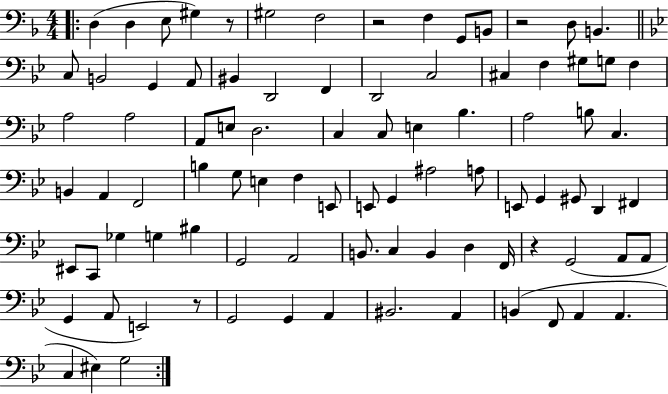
X:1
T:
M:4/4
L:1/8
K:F clef=bass
|: (D,2 D,2 E, ^G,2) z | ^G,4 F,4 | z4 F,2 G,, =B,, | z4 D, =B,,3 ||
K:Bb clef=bass
C, =B,,4 G,,2 A,, | ^B,,2 D,,4 F,,2 | D,,4 C,4 | ^C,2 F,2 ^G, =G, F,2 |
A,4 A,4 | A,, =E, D,6 | C,2 C, =E,2 B,3 | A,4 =B, C,3 |
=B,,2 A,,2 F,,4 | =B,2 G, =E,2 F,2 =E,, | =E,, G,,2 ^A,4 =A, | =E,, G,,2 ^G,, D,,2 ^F,,2 |
^E,, C,, _G,2 =G,2 ^B,2 | G,,4 A,,4 | =B,,3/2 C,2 =B,,2 D,2 F,,/2 | z2 (G,,4 A,, A,, |
G,,2 A,, =E,,4) z | G,,4 G,,2 A,,2 | ^B,,6 A,,2 | (=B,,2 F,, A,,2 A,,3 |
C,2 ^E,2) G,4 :|